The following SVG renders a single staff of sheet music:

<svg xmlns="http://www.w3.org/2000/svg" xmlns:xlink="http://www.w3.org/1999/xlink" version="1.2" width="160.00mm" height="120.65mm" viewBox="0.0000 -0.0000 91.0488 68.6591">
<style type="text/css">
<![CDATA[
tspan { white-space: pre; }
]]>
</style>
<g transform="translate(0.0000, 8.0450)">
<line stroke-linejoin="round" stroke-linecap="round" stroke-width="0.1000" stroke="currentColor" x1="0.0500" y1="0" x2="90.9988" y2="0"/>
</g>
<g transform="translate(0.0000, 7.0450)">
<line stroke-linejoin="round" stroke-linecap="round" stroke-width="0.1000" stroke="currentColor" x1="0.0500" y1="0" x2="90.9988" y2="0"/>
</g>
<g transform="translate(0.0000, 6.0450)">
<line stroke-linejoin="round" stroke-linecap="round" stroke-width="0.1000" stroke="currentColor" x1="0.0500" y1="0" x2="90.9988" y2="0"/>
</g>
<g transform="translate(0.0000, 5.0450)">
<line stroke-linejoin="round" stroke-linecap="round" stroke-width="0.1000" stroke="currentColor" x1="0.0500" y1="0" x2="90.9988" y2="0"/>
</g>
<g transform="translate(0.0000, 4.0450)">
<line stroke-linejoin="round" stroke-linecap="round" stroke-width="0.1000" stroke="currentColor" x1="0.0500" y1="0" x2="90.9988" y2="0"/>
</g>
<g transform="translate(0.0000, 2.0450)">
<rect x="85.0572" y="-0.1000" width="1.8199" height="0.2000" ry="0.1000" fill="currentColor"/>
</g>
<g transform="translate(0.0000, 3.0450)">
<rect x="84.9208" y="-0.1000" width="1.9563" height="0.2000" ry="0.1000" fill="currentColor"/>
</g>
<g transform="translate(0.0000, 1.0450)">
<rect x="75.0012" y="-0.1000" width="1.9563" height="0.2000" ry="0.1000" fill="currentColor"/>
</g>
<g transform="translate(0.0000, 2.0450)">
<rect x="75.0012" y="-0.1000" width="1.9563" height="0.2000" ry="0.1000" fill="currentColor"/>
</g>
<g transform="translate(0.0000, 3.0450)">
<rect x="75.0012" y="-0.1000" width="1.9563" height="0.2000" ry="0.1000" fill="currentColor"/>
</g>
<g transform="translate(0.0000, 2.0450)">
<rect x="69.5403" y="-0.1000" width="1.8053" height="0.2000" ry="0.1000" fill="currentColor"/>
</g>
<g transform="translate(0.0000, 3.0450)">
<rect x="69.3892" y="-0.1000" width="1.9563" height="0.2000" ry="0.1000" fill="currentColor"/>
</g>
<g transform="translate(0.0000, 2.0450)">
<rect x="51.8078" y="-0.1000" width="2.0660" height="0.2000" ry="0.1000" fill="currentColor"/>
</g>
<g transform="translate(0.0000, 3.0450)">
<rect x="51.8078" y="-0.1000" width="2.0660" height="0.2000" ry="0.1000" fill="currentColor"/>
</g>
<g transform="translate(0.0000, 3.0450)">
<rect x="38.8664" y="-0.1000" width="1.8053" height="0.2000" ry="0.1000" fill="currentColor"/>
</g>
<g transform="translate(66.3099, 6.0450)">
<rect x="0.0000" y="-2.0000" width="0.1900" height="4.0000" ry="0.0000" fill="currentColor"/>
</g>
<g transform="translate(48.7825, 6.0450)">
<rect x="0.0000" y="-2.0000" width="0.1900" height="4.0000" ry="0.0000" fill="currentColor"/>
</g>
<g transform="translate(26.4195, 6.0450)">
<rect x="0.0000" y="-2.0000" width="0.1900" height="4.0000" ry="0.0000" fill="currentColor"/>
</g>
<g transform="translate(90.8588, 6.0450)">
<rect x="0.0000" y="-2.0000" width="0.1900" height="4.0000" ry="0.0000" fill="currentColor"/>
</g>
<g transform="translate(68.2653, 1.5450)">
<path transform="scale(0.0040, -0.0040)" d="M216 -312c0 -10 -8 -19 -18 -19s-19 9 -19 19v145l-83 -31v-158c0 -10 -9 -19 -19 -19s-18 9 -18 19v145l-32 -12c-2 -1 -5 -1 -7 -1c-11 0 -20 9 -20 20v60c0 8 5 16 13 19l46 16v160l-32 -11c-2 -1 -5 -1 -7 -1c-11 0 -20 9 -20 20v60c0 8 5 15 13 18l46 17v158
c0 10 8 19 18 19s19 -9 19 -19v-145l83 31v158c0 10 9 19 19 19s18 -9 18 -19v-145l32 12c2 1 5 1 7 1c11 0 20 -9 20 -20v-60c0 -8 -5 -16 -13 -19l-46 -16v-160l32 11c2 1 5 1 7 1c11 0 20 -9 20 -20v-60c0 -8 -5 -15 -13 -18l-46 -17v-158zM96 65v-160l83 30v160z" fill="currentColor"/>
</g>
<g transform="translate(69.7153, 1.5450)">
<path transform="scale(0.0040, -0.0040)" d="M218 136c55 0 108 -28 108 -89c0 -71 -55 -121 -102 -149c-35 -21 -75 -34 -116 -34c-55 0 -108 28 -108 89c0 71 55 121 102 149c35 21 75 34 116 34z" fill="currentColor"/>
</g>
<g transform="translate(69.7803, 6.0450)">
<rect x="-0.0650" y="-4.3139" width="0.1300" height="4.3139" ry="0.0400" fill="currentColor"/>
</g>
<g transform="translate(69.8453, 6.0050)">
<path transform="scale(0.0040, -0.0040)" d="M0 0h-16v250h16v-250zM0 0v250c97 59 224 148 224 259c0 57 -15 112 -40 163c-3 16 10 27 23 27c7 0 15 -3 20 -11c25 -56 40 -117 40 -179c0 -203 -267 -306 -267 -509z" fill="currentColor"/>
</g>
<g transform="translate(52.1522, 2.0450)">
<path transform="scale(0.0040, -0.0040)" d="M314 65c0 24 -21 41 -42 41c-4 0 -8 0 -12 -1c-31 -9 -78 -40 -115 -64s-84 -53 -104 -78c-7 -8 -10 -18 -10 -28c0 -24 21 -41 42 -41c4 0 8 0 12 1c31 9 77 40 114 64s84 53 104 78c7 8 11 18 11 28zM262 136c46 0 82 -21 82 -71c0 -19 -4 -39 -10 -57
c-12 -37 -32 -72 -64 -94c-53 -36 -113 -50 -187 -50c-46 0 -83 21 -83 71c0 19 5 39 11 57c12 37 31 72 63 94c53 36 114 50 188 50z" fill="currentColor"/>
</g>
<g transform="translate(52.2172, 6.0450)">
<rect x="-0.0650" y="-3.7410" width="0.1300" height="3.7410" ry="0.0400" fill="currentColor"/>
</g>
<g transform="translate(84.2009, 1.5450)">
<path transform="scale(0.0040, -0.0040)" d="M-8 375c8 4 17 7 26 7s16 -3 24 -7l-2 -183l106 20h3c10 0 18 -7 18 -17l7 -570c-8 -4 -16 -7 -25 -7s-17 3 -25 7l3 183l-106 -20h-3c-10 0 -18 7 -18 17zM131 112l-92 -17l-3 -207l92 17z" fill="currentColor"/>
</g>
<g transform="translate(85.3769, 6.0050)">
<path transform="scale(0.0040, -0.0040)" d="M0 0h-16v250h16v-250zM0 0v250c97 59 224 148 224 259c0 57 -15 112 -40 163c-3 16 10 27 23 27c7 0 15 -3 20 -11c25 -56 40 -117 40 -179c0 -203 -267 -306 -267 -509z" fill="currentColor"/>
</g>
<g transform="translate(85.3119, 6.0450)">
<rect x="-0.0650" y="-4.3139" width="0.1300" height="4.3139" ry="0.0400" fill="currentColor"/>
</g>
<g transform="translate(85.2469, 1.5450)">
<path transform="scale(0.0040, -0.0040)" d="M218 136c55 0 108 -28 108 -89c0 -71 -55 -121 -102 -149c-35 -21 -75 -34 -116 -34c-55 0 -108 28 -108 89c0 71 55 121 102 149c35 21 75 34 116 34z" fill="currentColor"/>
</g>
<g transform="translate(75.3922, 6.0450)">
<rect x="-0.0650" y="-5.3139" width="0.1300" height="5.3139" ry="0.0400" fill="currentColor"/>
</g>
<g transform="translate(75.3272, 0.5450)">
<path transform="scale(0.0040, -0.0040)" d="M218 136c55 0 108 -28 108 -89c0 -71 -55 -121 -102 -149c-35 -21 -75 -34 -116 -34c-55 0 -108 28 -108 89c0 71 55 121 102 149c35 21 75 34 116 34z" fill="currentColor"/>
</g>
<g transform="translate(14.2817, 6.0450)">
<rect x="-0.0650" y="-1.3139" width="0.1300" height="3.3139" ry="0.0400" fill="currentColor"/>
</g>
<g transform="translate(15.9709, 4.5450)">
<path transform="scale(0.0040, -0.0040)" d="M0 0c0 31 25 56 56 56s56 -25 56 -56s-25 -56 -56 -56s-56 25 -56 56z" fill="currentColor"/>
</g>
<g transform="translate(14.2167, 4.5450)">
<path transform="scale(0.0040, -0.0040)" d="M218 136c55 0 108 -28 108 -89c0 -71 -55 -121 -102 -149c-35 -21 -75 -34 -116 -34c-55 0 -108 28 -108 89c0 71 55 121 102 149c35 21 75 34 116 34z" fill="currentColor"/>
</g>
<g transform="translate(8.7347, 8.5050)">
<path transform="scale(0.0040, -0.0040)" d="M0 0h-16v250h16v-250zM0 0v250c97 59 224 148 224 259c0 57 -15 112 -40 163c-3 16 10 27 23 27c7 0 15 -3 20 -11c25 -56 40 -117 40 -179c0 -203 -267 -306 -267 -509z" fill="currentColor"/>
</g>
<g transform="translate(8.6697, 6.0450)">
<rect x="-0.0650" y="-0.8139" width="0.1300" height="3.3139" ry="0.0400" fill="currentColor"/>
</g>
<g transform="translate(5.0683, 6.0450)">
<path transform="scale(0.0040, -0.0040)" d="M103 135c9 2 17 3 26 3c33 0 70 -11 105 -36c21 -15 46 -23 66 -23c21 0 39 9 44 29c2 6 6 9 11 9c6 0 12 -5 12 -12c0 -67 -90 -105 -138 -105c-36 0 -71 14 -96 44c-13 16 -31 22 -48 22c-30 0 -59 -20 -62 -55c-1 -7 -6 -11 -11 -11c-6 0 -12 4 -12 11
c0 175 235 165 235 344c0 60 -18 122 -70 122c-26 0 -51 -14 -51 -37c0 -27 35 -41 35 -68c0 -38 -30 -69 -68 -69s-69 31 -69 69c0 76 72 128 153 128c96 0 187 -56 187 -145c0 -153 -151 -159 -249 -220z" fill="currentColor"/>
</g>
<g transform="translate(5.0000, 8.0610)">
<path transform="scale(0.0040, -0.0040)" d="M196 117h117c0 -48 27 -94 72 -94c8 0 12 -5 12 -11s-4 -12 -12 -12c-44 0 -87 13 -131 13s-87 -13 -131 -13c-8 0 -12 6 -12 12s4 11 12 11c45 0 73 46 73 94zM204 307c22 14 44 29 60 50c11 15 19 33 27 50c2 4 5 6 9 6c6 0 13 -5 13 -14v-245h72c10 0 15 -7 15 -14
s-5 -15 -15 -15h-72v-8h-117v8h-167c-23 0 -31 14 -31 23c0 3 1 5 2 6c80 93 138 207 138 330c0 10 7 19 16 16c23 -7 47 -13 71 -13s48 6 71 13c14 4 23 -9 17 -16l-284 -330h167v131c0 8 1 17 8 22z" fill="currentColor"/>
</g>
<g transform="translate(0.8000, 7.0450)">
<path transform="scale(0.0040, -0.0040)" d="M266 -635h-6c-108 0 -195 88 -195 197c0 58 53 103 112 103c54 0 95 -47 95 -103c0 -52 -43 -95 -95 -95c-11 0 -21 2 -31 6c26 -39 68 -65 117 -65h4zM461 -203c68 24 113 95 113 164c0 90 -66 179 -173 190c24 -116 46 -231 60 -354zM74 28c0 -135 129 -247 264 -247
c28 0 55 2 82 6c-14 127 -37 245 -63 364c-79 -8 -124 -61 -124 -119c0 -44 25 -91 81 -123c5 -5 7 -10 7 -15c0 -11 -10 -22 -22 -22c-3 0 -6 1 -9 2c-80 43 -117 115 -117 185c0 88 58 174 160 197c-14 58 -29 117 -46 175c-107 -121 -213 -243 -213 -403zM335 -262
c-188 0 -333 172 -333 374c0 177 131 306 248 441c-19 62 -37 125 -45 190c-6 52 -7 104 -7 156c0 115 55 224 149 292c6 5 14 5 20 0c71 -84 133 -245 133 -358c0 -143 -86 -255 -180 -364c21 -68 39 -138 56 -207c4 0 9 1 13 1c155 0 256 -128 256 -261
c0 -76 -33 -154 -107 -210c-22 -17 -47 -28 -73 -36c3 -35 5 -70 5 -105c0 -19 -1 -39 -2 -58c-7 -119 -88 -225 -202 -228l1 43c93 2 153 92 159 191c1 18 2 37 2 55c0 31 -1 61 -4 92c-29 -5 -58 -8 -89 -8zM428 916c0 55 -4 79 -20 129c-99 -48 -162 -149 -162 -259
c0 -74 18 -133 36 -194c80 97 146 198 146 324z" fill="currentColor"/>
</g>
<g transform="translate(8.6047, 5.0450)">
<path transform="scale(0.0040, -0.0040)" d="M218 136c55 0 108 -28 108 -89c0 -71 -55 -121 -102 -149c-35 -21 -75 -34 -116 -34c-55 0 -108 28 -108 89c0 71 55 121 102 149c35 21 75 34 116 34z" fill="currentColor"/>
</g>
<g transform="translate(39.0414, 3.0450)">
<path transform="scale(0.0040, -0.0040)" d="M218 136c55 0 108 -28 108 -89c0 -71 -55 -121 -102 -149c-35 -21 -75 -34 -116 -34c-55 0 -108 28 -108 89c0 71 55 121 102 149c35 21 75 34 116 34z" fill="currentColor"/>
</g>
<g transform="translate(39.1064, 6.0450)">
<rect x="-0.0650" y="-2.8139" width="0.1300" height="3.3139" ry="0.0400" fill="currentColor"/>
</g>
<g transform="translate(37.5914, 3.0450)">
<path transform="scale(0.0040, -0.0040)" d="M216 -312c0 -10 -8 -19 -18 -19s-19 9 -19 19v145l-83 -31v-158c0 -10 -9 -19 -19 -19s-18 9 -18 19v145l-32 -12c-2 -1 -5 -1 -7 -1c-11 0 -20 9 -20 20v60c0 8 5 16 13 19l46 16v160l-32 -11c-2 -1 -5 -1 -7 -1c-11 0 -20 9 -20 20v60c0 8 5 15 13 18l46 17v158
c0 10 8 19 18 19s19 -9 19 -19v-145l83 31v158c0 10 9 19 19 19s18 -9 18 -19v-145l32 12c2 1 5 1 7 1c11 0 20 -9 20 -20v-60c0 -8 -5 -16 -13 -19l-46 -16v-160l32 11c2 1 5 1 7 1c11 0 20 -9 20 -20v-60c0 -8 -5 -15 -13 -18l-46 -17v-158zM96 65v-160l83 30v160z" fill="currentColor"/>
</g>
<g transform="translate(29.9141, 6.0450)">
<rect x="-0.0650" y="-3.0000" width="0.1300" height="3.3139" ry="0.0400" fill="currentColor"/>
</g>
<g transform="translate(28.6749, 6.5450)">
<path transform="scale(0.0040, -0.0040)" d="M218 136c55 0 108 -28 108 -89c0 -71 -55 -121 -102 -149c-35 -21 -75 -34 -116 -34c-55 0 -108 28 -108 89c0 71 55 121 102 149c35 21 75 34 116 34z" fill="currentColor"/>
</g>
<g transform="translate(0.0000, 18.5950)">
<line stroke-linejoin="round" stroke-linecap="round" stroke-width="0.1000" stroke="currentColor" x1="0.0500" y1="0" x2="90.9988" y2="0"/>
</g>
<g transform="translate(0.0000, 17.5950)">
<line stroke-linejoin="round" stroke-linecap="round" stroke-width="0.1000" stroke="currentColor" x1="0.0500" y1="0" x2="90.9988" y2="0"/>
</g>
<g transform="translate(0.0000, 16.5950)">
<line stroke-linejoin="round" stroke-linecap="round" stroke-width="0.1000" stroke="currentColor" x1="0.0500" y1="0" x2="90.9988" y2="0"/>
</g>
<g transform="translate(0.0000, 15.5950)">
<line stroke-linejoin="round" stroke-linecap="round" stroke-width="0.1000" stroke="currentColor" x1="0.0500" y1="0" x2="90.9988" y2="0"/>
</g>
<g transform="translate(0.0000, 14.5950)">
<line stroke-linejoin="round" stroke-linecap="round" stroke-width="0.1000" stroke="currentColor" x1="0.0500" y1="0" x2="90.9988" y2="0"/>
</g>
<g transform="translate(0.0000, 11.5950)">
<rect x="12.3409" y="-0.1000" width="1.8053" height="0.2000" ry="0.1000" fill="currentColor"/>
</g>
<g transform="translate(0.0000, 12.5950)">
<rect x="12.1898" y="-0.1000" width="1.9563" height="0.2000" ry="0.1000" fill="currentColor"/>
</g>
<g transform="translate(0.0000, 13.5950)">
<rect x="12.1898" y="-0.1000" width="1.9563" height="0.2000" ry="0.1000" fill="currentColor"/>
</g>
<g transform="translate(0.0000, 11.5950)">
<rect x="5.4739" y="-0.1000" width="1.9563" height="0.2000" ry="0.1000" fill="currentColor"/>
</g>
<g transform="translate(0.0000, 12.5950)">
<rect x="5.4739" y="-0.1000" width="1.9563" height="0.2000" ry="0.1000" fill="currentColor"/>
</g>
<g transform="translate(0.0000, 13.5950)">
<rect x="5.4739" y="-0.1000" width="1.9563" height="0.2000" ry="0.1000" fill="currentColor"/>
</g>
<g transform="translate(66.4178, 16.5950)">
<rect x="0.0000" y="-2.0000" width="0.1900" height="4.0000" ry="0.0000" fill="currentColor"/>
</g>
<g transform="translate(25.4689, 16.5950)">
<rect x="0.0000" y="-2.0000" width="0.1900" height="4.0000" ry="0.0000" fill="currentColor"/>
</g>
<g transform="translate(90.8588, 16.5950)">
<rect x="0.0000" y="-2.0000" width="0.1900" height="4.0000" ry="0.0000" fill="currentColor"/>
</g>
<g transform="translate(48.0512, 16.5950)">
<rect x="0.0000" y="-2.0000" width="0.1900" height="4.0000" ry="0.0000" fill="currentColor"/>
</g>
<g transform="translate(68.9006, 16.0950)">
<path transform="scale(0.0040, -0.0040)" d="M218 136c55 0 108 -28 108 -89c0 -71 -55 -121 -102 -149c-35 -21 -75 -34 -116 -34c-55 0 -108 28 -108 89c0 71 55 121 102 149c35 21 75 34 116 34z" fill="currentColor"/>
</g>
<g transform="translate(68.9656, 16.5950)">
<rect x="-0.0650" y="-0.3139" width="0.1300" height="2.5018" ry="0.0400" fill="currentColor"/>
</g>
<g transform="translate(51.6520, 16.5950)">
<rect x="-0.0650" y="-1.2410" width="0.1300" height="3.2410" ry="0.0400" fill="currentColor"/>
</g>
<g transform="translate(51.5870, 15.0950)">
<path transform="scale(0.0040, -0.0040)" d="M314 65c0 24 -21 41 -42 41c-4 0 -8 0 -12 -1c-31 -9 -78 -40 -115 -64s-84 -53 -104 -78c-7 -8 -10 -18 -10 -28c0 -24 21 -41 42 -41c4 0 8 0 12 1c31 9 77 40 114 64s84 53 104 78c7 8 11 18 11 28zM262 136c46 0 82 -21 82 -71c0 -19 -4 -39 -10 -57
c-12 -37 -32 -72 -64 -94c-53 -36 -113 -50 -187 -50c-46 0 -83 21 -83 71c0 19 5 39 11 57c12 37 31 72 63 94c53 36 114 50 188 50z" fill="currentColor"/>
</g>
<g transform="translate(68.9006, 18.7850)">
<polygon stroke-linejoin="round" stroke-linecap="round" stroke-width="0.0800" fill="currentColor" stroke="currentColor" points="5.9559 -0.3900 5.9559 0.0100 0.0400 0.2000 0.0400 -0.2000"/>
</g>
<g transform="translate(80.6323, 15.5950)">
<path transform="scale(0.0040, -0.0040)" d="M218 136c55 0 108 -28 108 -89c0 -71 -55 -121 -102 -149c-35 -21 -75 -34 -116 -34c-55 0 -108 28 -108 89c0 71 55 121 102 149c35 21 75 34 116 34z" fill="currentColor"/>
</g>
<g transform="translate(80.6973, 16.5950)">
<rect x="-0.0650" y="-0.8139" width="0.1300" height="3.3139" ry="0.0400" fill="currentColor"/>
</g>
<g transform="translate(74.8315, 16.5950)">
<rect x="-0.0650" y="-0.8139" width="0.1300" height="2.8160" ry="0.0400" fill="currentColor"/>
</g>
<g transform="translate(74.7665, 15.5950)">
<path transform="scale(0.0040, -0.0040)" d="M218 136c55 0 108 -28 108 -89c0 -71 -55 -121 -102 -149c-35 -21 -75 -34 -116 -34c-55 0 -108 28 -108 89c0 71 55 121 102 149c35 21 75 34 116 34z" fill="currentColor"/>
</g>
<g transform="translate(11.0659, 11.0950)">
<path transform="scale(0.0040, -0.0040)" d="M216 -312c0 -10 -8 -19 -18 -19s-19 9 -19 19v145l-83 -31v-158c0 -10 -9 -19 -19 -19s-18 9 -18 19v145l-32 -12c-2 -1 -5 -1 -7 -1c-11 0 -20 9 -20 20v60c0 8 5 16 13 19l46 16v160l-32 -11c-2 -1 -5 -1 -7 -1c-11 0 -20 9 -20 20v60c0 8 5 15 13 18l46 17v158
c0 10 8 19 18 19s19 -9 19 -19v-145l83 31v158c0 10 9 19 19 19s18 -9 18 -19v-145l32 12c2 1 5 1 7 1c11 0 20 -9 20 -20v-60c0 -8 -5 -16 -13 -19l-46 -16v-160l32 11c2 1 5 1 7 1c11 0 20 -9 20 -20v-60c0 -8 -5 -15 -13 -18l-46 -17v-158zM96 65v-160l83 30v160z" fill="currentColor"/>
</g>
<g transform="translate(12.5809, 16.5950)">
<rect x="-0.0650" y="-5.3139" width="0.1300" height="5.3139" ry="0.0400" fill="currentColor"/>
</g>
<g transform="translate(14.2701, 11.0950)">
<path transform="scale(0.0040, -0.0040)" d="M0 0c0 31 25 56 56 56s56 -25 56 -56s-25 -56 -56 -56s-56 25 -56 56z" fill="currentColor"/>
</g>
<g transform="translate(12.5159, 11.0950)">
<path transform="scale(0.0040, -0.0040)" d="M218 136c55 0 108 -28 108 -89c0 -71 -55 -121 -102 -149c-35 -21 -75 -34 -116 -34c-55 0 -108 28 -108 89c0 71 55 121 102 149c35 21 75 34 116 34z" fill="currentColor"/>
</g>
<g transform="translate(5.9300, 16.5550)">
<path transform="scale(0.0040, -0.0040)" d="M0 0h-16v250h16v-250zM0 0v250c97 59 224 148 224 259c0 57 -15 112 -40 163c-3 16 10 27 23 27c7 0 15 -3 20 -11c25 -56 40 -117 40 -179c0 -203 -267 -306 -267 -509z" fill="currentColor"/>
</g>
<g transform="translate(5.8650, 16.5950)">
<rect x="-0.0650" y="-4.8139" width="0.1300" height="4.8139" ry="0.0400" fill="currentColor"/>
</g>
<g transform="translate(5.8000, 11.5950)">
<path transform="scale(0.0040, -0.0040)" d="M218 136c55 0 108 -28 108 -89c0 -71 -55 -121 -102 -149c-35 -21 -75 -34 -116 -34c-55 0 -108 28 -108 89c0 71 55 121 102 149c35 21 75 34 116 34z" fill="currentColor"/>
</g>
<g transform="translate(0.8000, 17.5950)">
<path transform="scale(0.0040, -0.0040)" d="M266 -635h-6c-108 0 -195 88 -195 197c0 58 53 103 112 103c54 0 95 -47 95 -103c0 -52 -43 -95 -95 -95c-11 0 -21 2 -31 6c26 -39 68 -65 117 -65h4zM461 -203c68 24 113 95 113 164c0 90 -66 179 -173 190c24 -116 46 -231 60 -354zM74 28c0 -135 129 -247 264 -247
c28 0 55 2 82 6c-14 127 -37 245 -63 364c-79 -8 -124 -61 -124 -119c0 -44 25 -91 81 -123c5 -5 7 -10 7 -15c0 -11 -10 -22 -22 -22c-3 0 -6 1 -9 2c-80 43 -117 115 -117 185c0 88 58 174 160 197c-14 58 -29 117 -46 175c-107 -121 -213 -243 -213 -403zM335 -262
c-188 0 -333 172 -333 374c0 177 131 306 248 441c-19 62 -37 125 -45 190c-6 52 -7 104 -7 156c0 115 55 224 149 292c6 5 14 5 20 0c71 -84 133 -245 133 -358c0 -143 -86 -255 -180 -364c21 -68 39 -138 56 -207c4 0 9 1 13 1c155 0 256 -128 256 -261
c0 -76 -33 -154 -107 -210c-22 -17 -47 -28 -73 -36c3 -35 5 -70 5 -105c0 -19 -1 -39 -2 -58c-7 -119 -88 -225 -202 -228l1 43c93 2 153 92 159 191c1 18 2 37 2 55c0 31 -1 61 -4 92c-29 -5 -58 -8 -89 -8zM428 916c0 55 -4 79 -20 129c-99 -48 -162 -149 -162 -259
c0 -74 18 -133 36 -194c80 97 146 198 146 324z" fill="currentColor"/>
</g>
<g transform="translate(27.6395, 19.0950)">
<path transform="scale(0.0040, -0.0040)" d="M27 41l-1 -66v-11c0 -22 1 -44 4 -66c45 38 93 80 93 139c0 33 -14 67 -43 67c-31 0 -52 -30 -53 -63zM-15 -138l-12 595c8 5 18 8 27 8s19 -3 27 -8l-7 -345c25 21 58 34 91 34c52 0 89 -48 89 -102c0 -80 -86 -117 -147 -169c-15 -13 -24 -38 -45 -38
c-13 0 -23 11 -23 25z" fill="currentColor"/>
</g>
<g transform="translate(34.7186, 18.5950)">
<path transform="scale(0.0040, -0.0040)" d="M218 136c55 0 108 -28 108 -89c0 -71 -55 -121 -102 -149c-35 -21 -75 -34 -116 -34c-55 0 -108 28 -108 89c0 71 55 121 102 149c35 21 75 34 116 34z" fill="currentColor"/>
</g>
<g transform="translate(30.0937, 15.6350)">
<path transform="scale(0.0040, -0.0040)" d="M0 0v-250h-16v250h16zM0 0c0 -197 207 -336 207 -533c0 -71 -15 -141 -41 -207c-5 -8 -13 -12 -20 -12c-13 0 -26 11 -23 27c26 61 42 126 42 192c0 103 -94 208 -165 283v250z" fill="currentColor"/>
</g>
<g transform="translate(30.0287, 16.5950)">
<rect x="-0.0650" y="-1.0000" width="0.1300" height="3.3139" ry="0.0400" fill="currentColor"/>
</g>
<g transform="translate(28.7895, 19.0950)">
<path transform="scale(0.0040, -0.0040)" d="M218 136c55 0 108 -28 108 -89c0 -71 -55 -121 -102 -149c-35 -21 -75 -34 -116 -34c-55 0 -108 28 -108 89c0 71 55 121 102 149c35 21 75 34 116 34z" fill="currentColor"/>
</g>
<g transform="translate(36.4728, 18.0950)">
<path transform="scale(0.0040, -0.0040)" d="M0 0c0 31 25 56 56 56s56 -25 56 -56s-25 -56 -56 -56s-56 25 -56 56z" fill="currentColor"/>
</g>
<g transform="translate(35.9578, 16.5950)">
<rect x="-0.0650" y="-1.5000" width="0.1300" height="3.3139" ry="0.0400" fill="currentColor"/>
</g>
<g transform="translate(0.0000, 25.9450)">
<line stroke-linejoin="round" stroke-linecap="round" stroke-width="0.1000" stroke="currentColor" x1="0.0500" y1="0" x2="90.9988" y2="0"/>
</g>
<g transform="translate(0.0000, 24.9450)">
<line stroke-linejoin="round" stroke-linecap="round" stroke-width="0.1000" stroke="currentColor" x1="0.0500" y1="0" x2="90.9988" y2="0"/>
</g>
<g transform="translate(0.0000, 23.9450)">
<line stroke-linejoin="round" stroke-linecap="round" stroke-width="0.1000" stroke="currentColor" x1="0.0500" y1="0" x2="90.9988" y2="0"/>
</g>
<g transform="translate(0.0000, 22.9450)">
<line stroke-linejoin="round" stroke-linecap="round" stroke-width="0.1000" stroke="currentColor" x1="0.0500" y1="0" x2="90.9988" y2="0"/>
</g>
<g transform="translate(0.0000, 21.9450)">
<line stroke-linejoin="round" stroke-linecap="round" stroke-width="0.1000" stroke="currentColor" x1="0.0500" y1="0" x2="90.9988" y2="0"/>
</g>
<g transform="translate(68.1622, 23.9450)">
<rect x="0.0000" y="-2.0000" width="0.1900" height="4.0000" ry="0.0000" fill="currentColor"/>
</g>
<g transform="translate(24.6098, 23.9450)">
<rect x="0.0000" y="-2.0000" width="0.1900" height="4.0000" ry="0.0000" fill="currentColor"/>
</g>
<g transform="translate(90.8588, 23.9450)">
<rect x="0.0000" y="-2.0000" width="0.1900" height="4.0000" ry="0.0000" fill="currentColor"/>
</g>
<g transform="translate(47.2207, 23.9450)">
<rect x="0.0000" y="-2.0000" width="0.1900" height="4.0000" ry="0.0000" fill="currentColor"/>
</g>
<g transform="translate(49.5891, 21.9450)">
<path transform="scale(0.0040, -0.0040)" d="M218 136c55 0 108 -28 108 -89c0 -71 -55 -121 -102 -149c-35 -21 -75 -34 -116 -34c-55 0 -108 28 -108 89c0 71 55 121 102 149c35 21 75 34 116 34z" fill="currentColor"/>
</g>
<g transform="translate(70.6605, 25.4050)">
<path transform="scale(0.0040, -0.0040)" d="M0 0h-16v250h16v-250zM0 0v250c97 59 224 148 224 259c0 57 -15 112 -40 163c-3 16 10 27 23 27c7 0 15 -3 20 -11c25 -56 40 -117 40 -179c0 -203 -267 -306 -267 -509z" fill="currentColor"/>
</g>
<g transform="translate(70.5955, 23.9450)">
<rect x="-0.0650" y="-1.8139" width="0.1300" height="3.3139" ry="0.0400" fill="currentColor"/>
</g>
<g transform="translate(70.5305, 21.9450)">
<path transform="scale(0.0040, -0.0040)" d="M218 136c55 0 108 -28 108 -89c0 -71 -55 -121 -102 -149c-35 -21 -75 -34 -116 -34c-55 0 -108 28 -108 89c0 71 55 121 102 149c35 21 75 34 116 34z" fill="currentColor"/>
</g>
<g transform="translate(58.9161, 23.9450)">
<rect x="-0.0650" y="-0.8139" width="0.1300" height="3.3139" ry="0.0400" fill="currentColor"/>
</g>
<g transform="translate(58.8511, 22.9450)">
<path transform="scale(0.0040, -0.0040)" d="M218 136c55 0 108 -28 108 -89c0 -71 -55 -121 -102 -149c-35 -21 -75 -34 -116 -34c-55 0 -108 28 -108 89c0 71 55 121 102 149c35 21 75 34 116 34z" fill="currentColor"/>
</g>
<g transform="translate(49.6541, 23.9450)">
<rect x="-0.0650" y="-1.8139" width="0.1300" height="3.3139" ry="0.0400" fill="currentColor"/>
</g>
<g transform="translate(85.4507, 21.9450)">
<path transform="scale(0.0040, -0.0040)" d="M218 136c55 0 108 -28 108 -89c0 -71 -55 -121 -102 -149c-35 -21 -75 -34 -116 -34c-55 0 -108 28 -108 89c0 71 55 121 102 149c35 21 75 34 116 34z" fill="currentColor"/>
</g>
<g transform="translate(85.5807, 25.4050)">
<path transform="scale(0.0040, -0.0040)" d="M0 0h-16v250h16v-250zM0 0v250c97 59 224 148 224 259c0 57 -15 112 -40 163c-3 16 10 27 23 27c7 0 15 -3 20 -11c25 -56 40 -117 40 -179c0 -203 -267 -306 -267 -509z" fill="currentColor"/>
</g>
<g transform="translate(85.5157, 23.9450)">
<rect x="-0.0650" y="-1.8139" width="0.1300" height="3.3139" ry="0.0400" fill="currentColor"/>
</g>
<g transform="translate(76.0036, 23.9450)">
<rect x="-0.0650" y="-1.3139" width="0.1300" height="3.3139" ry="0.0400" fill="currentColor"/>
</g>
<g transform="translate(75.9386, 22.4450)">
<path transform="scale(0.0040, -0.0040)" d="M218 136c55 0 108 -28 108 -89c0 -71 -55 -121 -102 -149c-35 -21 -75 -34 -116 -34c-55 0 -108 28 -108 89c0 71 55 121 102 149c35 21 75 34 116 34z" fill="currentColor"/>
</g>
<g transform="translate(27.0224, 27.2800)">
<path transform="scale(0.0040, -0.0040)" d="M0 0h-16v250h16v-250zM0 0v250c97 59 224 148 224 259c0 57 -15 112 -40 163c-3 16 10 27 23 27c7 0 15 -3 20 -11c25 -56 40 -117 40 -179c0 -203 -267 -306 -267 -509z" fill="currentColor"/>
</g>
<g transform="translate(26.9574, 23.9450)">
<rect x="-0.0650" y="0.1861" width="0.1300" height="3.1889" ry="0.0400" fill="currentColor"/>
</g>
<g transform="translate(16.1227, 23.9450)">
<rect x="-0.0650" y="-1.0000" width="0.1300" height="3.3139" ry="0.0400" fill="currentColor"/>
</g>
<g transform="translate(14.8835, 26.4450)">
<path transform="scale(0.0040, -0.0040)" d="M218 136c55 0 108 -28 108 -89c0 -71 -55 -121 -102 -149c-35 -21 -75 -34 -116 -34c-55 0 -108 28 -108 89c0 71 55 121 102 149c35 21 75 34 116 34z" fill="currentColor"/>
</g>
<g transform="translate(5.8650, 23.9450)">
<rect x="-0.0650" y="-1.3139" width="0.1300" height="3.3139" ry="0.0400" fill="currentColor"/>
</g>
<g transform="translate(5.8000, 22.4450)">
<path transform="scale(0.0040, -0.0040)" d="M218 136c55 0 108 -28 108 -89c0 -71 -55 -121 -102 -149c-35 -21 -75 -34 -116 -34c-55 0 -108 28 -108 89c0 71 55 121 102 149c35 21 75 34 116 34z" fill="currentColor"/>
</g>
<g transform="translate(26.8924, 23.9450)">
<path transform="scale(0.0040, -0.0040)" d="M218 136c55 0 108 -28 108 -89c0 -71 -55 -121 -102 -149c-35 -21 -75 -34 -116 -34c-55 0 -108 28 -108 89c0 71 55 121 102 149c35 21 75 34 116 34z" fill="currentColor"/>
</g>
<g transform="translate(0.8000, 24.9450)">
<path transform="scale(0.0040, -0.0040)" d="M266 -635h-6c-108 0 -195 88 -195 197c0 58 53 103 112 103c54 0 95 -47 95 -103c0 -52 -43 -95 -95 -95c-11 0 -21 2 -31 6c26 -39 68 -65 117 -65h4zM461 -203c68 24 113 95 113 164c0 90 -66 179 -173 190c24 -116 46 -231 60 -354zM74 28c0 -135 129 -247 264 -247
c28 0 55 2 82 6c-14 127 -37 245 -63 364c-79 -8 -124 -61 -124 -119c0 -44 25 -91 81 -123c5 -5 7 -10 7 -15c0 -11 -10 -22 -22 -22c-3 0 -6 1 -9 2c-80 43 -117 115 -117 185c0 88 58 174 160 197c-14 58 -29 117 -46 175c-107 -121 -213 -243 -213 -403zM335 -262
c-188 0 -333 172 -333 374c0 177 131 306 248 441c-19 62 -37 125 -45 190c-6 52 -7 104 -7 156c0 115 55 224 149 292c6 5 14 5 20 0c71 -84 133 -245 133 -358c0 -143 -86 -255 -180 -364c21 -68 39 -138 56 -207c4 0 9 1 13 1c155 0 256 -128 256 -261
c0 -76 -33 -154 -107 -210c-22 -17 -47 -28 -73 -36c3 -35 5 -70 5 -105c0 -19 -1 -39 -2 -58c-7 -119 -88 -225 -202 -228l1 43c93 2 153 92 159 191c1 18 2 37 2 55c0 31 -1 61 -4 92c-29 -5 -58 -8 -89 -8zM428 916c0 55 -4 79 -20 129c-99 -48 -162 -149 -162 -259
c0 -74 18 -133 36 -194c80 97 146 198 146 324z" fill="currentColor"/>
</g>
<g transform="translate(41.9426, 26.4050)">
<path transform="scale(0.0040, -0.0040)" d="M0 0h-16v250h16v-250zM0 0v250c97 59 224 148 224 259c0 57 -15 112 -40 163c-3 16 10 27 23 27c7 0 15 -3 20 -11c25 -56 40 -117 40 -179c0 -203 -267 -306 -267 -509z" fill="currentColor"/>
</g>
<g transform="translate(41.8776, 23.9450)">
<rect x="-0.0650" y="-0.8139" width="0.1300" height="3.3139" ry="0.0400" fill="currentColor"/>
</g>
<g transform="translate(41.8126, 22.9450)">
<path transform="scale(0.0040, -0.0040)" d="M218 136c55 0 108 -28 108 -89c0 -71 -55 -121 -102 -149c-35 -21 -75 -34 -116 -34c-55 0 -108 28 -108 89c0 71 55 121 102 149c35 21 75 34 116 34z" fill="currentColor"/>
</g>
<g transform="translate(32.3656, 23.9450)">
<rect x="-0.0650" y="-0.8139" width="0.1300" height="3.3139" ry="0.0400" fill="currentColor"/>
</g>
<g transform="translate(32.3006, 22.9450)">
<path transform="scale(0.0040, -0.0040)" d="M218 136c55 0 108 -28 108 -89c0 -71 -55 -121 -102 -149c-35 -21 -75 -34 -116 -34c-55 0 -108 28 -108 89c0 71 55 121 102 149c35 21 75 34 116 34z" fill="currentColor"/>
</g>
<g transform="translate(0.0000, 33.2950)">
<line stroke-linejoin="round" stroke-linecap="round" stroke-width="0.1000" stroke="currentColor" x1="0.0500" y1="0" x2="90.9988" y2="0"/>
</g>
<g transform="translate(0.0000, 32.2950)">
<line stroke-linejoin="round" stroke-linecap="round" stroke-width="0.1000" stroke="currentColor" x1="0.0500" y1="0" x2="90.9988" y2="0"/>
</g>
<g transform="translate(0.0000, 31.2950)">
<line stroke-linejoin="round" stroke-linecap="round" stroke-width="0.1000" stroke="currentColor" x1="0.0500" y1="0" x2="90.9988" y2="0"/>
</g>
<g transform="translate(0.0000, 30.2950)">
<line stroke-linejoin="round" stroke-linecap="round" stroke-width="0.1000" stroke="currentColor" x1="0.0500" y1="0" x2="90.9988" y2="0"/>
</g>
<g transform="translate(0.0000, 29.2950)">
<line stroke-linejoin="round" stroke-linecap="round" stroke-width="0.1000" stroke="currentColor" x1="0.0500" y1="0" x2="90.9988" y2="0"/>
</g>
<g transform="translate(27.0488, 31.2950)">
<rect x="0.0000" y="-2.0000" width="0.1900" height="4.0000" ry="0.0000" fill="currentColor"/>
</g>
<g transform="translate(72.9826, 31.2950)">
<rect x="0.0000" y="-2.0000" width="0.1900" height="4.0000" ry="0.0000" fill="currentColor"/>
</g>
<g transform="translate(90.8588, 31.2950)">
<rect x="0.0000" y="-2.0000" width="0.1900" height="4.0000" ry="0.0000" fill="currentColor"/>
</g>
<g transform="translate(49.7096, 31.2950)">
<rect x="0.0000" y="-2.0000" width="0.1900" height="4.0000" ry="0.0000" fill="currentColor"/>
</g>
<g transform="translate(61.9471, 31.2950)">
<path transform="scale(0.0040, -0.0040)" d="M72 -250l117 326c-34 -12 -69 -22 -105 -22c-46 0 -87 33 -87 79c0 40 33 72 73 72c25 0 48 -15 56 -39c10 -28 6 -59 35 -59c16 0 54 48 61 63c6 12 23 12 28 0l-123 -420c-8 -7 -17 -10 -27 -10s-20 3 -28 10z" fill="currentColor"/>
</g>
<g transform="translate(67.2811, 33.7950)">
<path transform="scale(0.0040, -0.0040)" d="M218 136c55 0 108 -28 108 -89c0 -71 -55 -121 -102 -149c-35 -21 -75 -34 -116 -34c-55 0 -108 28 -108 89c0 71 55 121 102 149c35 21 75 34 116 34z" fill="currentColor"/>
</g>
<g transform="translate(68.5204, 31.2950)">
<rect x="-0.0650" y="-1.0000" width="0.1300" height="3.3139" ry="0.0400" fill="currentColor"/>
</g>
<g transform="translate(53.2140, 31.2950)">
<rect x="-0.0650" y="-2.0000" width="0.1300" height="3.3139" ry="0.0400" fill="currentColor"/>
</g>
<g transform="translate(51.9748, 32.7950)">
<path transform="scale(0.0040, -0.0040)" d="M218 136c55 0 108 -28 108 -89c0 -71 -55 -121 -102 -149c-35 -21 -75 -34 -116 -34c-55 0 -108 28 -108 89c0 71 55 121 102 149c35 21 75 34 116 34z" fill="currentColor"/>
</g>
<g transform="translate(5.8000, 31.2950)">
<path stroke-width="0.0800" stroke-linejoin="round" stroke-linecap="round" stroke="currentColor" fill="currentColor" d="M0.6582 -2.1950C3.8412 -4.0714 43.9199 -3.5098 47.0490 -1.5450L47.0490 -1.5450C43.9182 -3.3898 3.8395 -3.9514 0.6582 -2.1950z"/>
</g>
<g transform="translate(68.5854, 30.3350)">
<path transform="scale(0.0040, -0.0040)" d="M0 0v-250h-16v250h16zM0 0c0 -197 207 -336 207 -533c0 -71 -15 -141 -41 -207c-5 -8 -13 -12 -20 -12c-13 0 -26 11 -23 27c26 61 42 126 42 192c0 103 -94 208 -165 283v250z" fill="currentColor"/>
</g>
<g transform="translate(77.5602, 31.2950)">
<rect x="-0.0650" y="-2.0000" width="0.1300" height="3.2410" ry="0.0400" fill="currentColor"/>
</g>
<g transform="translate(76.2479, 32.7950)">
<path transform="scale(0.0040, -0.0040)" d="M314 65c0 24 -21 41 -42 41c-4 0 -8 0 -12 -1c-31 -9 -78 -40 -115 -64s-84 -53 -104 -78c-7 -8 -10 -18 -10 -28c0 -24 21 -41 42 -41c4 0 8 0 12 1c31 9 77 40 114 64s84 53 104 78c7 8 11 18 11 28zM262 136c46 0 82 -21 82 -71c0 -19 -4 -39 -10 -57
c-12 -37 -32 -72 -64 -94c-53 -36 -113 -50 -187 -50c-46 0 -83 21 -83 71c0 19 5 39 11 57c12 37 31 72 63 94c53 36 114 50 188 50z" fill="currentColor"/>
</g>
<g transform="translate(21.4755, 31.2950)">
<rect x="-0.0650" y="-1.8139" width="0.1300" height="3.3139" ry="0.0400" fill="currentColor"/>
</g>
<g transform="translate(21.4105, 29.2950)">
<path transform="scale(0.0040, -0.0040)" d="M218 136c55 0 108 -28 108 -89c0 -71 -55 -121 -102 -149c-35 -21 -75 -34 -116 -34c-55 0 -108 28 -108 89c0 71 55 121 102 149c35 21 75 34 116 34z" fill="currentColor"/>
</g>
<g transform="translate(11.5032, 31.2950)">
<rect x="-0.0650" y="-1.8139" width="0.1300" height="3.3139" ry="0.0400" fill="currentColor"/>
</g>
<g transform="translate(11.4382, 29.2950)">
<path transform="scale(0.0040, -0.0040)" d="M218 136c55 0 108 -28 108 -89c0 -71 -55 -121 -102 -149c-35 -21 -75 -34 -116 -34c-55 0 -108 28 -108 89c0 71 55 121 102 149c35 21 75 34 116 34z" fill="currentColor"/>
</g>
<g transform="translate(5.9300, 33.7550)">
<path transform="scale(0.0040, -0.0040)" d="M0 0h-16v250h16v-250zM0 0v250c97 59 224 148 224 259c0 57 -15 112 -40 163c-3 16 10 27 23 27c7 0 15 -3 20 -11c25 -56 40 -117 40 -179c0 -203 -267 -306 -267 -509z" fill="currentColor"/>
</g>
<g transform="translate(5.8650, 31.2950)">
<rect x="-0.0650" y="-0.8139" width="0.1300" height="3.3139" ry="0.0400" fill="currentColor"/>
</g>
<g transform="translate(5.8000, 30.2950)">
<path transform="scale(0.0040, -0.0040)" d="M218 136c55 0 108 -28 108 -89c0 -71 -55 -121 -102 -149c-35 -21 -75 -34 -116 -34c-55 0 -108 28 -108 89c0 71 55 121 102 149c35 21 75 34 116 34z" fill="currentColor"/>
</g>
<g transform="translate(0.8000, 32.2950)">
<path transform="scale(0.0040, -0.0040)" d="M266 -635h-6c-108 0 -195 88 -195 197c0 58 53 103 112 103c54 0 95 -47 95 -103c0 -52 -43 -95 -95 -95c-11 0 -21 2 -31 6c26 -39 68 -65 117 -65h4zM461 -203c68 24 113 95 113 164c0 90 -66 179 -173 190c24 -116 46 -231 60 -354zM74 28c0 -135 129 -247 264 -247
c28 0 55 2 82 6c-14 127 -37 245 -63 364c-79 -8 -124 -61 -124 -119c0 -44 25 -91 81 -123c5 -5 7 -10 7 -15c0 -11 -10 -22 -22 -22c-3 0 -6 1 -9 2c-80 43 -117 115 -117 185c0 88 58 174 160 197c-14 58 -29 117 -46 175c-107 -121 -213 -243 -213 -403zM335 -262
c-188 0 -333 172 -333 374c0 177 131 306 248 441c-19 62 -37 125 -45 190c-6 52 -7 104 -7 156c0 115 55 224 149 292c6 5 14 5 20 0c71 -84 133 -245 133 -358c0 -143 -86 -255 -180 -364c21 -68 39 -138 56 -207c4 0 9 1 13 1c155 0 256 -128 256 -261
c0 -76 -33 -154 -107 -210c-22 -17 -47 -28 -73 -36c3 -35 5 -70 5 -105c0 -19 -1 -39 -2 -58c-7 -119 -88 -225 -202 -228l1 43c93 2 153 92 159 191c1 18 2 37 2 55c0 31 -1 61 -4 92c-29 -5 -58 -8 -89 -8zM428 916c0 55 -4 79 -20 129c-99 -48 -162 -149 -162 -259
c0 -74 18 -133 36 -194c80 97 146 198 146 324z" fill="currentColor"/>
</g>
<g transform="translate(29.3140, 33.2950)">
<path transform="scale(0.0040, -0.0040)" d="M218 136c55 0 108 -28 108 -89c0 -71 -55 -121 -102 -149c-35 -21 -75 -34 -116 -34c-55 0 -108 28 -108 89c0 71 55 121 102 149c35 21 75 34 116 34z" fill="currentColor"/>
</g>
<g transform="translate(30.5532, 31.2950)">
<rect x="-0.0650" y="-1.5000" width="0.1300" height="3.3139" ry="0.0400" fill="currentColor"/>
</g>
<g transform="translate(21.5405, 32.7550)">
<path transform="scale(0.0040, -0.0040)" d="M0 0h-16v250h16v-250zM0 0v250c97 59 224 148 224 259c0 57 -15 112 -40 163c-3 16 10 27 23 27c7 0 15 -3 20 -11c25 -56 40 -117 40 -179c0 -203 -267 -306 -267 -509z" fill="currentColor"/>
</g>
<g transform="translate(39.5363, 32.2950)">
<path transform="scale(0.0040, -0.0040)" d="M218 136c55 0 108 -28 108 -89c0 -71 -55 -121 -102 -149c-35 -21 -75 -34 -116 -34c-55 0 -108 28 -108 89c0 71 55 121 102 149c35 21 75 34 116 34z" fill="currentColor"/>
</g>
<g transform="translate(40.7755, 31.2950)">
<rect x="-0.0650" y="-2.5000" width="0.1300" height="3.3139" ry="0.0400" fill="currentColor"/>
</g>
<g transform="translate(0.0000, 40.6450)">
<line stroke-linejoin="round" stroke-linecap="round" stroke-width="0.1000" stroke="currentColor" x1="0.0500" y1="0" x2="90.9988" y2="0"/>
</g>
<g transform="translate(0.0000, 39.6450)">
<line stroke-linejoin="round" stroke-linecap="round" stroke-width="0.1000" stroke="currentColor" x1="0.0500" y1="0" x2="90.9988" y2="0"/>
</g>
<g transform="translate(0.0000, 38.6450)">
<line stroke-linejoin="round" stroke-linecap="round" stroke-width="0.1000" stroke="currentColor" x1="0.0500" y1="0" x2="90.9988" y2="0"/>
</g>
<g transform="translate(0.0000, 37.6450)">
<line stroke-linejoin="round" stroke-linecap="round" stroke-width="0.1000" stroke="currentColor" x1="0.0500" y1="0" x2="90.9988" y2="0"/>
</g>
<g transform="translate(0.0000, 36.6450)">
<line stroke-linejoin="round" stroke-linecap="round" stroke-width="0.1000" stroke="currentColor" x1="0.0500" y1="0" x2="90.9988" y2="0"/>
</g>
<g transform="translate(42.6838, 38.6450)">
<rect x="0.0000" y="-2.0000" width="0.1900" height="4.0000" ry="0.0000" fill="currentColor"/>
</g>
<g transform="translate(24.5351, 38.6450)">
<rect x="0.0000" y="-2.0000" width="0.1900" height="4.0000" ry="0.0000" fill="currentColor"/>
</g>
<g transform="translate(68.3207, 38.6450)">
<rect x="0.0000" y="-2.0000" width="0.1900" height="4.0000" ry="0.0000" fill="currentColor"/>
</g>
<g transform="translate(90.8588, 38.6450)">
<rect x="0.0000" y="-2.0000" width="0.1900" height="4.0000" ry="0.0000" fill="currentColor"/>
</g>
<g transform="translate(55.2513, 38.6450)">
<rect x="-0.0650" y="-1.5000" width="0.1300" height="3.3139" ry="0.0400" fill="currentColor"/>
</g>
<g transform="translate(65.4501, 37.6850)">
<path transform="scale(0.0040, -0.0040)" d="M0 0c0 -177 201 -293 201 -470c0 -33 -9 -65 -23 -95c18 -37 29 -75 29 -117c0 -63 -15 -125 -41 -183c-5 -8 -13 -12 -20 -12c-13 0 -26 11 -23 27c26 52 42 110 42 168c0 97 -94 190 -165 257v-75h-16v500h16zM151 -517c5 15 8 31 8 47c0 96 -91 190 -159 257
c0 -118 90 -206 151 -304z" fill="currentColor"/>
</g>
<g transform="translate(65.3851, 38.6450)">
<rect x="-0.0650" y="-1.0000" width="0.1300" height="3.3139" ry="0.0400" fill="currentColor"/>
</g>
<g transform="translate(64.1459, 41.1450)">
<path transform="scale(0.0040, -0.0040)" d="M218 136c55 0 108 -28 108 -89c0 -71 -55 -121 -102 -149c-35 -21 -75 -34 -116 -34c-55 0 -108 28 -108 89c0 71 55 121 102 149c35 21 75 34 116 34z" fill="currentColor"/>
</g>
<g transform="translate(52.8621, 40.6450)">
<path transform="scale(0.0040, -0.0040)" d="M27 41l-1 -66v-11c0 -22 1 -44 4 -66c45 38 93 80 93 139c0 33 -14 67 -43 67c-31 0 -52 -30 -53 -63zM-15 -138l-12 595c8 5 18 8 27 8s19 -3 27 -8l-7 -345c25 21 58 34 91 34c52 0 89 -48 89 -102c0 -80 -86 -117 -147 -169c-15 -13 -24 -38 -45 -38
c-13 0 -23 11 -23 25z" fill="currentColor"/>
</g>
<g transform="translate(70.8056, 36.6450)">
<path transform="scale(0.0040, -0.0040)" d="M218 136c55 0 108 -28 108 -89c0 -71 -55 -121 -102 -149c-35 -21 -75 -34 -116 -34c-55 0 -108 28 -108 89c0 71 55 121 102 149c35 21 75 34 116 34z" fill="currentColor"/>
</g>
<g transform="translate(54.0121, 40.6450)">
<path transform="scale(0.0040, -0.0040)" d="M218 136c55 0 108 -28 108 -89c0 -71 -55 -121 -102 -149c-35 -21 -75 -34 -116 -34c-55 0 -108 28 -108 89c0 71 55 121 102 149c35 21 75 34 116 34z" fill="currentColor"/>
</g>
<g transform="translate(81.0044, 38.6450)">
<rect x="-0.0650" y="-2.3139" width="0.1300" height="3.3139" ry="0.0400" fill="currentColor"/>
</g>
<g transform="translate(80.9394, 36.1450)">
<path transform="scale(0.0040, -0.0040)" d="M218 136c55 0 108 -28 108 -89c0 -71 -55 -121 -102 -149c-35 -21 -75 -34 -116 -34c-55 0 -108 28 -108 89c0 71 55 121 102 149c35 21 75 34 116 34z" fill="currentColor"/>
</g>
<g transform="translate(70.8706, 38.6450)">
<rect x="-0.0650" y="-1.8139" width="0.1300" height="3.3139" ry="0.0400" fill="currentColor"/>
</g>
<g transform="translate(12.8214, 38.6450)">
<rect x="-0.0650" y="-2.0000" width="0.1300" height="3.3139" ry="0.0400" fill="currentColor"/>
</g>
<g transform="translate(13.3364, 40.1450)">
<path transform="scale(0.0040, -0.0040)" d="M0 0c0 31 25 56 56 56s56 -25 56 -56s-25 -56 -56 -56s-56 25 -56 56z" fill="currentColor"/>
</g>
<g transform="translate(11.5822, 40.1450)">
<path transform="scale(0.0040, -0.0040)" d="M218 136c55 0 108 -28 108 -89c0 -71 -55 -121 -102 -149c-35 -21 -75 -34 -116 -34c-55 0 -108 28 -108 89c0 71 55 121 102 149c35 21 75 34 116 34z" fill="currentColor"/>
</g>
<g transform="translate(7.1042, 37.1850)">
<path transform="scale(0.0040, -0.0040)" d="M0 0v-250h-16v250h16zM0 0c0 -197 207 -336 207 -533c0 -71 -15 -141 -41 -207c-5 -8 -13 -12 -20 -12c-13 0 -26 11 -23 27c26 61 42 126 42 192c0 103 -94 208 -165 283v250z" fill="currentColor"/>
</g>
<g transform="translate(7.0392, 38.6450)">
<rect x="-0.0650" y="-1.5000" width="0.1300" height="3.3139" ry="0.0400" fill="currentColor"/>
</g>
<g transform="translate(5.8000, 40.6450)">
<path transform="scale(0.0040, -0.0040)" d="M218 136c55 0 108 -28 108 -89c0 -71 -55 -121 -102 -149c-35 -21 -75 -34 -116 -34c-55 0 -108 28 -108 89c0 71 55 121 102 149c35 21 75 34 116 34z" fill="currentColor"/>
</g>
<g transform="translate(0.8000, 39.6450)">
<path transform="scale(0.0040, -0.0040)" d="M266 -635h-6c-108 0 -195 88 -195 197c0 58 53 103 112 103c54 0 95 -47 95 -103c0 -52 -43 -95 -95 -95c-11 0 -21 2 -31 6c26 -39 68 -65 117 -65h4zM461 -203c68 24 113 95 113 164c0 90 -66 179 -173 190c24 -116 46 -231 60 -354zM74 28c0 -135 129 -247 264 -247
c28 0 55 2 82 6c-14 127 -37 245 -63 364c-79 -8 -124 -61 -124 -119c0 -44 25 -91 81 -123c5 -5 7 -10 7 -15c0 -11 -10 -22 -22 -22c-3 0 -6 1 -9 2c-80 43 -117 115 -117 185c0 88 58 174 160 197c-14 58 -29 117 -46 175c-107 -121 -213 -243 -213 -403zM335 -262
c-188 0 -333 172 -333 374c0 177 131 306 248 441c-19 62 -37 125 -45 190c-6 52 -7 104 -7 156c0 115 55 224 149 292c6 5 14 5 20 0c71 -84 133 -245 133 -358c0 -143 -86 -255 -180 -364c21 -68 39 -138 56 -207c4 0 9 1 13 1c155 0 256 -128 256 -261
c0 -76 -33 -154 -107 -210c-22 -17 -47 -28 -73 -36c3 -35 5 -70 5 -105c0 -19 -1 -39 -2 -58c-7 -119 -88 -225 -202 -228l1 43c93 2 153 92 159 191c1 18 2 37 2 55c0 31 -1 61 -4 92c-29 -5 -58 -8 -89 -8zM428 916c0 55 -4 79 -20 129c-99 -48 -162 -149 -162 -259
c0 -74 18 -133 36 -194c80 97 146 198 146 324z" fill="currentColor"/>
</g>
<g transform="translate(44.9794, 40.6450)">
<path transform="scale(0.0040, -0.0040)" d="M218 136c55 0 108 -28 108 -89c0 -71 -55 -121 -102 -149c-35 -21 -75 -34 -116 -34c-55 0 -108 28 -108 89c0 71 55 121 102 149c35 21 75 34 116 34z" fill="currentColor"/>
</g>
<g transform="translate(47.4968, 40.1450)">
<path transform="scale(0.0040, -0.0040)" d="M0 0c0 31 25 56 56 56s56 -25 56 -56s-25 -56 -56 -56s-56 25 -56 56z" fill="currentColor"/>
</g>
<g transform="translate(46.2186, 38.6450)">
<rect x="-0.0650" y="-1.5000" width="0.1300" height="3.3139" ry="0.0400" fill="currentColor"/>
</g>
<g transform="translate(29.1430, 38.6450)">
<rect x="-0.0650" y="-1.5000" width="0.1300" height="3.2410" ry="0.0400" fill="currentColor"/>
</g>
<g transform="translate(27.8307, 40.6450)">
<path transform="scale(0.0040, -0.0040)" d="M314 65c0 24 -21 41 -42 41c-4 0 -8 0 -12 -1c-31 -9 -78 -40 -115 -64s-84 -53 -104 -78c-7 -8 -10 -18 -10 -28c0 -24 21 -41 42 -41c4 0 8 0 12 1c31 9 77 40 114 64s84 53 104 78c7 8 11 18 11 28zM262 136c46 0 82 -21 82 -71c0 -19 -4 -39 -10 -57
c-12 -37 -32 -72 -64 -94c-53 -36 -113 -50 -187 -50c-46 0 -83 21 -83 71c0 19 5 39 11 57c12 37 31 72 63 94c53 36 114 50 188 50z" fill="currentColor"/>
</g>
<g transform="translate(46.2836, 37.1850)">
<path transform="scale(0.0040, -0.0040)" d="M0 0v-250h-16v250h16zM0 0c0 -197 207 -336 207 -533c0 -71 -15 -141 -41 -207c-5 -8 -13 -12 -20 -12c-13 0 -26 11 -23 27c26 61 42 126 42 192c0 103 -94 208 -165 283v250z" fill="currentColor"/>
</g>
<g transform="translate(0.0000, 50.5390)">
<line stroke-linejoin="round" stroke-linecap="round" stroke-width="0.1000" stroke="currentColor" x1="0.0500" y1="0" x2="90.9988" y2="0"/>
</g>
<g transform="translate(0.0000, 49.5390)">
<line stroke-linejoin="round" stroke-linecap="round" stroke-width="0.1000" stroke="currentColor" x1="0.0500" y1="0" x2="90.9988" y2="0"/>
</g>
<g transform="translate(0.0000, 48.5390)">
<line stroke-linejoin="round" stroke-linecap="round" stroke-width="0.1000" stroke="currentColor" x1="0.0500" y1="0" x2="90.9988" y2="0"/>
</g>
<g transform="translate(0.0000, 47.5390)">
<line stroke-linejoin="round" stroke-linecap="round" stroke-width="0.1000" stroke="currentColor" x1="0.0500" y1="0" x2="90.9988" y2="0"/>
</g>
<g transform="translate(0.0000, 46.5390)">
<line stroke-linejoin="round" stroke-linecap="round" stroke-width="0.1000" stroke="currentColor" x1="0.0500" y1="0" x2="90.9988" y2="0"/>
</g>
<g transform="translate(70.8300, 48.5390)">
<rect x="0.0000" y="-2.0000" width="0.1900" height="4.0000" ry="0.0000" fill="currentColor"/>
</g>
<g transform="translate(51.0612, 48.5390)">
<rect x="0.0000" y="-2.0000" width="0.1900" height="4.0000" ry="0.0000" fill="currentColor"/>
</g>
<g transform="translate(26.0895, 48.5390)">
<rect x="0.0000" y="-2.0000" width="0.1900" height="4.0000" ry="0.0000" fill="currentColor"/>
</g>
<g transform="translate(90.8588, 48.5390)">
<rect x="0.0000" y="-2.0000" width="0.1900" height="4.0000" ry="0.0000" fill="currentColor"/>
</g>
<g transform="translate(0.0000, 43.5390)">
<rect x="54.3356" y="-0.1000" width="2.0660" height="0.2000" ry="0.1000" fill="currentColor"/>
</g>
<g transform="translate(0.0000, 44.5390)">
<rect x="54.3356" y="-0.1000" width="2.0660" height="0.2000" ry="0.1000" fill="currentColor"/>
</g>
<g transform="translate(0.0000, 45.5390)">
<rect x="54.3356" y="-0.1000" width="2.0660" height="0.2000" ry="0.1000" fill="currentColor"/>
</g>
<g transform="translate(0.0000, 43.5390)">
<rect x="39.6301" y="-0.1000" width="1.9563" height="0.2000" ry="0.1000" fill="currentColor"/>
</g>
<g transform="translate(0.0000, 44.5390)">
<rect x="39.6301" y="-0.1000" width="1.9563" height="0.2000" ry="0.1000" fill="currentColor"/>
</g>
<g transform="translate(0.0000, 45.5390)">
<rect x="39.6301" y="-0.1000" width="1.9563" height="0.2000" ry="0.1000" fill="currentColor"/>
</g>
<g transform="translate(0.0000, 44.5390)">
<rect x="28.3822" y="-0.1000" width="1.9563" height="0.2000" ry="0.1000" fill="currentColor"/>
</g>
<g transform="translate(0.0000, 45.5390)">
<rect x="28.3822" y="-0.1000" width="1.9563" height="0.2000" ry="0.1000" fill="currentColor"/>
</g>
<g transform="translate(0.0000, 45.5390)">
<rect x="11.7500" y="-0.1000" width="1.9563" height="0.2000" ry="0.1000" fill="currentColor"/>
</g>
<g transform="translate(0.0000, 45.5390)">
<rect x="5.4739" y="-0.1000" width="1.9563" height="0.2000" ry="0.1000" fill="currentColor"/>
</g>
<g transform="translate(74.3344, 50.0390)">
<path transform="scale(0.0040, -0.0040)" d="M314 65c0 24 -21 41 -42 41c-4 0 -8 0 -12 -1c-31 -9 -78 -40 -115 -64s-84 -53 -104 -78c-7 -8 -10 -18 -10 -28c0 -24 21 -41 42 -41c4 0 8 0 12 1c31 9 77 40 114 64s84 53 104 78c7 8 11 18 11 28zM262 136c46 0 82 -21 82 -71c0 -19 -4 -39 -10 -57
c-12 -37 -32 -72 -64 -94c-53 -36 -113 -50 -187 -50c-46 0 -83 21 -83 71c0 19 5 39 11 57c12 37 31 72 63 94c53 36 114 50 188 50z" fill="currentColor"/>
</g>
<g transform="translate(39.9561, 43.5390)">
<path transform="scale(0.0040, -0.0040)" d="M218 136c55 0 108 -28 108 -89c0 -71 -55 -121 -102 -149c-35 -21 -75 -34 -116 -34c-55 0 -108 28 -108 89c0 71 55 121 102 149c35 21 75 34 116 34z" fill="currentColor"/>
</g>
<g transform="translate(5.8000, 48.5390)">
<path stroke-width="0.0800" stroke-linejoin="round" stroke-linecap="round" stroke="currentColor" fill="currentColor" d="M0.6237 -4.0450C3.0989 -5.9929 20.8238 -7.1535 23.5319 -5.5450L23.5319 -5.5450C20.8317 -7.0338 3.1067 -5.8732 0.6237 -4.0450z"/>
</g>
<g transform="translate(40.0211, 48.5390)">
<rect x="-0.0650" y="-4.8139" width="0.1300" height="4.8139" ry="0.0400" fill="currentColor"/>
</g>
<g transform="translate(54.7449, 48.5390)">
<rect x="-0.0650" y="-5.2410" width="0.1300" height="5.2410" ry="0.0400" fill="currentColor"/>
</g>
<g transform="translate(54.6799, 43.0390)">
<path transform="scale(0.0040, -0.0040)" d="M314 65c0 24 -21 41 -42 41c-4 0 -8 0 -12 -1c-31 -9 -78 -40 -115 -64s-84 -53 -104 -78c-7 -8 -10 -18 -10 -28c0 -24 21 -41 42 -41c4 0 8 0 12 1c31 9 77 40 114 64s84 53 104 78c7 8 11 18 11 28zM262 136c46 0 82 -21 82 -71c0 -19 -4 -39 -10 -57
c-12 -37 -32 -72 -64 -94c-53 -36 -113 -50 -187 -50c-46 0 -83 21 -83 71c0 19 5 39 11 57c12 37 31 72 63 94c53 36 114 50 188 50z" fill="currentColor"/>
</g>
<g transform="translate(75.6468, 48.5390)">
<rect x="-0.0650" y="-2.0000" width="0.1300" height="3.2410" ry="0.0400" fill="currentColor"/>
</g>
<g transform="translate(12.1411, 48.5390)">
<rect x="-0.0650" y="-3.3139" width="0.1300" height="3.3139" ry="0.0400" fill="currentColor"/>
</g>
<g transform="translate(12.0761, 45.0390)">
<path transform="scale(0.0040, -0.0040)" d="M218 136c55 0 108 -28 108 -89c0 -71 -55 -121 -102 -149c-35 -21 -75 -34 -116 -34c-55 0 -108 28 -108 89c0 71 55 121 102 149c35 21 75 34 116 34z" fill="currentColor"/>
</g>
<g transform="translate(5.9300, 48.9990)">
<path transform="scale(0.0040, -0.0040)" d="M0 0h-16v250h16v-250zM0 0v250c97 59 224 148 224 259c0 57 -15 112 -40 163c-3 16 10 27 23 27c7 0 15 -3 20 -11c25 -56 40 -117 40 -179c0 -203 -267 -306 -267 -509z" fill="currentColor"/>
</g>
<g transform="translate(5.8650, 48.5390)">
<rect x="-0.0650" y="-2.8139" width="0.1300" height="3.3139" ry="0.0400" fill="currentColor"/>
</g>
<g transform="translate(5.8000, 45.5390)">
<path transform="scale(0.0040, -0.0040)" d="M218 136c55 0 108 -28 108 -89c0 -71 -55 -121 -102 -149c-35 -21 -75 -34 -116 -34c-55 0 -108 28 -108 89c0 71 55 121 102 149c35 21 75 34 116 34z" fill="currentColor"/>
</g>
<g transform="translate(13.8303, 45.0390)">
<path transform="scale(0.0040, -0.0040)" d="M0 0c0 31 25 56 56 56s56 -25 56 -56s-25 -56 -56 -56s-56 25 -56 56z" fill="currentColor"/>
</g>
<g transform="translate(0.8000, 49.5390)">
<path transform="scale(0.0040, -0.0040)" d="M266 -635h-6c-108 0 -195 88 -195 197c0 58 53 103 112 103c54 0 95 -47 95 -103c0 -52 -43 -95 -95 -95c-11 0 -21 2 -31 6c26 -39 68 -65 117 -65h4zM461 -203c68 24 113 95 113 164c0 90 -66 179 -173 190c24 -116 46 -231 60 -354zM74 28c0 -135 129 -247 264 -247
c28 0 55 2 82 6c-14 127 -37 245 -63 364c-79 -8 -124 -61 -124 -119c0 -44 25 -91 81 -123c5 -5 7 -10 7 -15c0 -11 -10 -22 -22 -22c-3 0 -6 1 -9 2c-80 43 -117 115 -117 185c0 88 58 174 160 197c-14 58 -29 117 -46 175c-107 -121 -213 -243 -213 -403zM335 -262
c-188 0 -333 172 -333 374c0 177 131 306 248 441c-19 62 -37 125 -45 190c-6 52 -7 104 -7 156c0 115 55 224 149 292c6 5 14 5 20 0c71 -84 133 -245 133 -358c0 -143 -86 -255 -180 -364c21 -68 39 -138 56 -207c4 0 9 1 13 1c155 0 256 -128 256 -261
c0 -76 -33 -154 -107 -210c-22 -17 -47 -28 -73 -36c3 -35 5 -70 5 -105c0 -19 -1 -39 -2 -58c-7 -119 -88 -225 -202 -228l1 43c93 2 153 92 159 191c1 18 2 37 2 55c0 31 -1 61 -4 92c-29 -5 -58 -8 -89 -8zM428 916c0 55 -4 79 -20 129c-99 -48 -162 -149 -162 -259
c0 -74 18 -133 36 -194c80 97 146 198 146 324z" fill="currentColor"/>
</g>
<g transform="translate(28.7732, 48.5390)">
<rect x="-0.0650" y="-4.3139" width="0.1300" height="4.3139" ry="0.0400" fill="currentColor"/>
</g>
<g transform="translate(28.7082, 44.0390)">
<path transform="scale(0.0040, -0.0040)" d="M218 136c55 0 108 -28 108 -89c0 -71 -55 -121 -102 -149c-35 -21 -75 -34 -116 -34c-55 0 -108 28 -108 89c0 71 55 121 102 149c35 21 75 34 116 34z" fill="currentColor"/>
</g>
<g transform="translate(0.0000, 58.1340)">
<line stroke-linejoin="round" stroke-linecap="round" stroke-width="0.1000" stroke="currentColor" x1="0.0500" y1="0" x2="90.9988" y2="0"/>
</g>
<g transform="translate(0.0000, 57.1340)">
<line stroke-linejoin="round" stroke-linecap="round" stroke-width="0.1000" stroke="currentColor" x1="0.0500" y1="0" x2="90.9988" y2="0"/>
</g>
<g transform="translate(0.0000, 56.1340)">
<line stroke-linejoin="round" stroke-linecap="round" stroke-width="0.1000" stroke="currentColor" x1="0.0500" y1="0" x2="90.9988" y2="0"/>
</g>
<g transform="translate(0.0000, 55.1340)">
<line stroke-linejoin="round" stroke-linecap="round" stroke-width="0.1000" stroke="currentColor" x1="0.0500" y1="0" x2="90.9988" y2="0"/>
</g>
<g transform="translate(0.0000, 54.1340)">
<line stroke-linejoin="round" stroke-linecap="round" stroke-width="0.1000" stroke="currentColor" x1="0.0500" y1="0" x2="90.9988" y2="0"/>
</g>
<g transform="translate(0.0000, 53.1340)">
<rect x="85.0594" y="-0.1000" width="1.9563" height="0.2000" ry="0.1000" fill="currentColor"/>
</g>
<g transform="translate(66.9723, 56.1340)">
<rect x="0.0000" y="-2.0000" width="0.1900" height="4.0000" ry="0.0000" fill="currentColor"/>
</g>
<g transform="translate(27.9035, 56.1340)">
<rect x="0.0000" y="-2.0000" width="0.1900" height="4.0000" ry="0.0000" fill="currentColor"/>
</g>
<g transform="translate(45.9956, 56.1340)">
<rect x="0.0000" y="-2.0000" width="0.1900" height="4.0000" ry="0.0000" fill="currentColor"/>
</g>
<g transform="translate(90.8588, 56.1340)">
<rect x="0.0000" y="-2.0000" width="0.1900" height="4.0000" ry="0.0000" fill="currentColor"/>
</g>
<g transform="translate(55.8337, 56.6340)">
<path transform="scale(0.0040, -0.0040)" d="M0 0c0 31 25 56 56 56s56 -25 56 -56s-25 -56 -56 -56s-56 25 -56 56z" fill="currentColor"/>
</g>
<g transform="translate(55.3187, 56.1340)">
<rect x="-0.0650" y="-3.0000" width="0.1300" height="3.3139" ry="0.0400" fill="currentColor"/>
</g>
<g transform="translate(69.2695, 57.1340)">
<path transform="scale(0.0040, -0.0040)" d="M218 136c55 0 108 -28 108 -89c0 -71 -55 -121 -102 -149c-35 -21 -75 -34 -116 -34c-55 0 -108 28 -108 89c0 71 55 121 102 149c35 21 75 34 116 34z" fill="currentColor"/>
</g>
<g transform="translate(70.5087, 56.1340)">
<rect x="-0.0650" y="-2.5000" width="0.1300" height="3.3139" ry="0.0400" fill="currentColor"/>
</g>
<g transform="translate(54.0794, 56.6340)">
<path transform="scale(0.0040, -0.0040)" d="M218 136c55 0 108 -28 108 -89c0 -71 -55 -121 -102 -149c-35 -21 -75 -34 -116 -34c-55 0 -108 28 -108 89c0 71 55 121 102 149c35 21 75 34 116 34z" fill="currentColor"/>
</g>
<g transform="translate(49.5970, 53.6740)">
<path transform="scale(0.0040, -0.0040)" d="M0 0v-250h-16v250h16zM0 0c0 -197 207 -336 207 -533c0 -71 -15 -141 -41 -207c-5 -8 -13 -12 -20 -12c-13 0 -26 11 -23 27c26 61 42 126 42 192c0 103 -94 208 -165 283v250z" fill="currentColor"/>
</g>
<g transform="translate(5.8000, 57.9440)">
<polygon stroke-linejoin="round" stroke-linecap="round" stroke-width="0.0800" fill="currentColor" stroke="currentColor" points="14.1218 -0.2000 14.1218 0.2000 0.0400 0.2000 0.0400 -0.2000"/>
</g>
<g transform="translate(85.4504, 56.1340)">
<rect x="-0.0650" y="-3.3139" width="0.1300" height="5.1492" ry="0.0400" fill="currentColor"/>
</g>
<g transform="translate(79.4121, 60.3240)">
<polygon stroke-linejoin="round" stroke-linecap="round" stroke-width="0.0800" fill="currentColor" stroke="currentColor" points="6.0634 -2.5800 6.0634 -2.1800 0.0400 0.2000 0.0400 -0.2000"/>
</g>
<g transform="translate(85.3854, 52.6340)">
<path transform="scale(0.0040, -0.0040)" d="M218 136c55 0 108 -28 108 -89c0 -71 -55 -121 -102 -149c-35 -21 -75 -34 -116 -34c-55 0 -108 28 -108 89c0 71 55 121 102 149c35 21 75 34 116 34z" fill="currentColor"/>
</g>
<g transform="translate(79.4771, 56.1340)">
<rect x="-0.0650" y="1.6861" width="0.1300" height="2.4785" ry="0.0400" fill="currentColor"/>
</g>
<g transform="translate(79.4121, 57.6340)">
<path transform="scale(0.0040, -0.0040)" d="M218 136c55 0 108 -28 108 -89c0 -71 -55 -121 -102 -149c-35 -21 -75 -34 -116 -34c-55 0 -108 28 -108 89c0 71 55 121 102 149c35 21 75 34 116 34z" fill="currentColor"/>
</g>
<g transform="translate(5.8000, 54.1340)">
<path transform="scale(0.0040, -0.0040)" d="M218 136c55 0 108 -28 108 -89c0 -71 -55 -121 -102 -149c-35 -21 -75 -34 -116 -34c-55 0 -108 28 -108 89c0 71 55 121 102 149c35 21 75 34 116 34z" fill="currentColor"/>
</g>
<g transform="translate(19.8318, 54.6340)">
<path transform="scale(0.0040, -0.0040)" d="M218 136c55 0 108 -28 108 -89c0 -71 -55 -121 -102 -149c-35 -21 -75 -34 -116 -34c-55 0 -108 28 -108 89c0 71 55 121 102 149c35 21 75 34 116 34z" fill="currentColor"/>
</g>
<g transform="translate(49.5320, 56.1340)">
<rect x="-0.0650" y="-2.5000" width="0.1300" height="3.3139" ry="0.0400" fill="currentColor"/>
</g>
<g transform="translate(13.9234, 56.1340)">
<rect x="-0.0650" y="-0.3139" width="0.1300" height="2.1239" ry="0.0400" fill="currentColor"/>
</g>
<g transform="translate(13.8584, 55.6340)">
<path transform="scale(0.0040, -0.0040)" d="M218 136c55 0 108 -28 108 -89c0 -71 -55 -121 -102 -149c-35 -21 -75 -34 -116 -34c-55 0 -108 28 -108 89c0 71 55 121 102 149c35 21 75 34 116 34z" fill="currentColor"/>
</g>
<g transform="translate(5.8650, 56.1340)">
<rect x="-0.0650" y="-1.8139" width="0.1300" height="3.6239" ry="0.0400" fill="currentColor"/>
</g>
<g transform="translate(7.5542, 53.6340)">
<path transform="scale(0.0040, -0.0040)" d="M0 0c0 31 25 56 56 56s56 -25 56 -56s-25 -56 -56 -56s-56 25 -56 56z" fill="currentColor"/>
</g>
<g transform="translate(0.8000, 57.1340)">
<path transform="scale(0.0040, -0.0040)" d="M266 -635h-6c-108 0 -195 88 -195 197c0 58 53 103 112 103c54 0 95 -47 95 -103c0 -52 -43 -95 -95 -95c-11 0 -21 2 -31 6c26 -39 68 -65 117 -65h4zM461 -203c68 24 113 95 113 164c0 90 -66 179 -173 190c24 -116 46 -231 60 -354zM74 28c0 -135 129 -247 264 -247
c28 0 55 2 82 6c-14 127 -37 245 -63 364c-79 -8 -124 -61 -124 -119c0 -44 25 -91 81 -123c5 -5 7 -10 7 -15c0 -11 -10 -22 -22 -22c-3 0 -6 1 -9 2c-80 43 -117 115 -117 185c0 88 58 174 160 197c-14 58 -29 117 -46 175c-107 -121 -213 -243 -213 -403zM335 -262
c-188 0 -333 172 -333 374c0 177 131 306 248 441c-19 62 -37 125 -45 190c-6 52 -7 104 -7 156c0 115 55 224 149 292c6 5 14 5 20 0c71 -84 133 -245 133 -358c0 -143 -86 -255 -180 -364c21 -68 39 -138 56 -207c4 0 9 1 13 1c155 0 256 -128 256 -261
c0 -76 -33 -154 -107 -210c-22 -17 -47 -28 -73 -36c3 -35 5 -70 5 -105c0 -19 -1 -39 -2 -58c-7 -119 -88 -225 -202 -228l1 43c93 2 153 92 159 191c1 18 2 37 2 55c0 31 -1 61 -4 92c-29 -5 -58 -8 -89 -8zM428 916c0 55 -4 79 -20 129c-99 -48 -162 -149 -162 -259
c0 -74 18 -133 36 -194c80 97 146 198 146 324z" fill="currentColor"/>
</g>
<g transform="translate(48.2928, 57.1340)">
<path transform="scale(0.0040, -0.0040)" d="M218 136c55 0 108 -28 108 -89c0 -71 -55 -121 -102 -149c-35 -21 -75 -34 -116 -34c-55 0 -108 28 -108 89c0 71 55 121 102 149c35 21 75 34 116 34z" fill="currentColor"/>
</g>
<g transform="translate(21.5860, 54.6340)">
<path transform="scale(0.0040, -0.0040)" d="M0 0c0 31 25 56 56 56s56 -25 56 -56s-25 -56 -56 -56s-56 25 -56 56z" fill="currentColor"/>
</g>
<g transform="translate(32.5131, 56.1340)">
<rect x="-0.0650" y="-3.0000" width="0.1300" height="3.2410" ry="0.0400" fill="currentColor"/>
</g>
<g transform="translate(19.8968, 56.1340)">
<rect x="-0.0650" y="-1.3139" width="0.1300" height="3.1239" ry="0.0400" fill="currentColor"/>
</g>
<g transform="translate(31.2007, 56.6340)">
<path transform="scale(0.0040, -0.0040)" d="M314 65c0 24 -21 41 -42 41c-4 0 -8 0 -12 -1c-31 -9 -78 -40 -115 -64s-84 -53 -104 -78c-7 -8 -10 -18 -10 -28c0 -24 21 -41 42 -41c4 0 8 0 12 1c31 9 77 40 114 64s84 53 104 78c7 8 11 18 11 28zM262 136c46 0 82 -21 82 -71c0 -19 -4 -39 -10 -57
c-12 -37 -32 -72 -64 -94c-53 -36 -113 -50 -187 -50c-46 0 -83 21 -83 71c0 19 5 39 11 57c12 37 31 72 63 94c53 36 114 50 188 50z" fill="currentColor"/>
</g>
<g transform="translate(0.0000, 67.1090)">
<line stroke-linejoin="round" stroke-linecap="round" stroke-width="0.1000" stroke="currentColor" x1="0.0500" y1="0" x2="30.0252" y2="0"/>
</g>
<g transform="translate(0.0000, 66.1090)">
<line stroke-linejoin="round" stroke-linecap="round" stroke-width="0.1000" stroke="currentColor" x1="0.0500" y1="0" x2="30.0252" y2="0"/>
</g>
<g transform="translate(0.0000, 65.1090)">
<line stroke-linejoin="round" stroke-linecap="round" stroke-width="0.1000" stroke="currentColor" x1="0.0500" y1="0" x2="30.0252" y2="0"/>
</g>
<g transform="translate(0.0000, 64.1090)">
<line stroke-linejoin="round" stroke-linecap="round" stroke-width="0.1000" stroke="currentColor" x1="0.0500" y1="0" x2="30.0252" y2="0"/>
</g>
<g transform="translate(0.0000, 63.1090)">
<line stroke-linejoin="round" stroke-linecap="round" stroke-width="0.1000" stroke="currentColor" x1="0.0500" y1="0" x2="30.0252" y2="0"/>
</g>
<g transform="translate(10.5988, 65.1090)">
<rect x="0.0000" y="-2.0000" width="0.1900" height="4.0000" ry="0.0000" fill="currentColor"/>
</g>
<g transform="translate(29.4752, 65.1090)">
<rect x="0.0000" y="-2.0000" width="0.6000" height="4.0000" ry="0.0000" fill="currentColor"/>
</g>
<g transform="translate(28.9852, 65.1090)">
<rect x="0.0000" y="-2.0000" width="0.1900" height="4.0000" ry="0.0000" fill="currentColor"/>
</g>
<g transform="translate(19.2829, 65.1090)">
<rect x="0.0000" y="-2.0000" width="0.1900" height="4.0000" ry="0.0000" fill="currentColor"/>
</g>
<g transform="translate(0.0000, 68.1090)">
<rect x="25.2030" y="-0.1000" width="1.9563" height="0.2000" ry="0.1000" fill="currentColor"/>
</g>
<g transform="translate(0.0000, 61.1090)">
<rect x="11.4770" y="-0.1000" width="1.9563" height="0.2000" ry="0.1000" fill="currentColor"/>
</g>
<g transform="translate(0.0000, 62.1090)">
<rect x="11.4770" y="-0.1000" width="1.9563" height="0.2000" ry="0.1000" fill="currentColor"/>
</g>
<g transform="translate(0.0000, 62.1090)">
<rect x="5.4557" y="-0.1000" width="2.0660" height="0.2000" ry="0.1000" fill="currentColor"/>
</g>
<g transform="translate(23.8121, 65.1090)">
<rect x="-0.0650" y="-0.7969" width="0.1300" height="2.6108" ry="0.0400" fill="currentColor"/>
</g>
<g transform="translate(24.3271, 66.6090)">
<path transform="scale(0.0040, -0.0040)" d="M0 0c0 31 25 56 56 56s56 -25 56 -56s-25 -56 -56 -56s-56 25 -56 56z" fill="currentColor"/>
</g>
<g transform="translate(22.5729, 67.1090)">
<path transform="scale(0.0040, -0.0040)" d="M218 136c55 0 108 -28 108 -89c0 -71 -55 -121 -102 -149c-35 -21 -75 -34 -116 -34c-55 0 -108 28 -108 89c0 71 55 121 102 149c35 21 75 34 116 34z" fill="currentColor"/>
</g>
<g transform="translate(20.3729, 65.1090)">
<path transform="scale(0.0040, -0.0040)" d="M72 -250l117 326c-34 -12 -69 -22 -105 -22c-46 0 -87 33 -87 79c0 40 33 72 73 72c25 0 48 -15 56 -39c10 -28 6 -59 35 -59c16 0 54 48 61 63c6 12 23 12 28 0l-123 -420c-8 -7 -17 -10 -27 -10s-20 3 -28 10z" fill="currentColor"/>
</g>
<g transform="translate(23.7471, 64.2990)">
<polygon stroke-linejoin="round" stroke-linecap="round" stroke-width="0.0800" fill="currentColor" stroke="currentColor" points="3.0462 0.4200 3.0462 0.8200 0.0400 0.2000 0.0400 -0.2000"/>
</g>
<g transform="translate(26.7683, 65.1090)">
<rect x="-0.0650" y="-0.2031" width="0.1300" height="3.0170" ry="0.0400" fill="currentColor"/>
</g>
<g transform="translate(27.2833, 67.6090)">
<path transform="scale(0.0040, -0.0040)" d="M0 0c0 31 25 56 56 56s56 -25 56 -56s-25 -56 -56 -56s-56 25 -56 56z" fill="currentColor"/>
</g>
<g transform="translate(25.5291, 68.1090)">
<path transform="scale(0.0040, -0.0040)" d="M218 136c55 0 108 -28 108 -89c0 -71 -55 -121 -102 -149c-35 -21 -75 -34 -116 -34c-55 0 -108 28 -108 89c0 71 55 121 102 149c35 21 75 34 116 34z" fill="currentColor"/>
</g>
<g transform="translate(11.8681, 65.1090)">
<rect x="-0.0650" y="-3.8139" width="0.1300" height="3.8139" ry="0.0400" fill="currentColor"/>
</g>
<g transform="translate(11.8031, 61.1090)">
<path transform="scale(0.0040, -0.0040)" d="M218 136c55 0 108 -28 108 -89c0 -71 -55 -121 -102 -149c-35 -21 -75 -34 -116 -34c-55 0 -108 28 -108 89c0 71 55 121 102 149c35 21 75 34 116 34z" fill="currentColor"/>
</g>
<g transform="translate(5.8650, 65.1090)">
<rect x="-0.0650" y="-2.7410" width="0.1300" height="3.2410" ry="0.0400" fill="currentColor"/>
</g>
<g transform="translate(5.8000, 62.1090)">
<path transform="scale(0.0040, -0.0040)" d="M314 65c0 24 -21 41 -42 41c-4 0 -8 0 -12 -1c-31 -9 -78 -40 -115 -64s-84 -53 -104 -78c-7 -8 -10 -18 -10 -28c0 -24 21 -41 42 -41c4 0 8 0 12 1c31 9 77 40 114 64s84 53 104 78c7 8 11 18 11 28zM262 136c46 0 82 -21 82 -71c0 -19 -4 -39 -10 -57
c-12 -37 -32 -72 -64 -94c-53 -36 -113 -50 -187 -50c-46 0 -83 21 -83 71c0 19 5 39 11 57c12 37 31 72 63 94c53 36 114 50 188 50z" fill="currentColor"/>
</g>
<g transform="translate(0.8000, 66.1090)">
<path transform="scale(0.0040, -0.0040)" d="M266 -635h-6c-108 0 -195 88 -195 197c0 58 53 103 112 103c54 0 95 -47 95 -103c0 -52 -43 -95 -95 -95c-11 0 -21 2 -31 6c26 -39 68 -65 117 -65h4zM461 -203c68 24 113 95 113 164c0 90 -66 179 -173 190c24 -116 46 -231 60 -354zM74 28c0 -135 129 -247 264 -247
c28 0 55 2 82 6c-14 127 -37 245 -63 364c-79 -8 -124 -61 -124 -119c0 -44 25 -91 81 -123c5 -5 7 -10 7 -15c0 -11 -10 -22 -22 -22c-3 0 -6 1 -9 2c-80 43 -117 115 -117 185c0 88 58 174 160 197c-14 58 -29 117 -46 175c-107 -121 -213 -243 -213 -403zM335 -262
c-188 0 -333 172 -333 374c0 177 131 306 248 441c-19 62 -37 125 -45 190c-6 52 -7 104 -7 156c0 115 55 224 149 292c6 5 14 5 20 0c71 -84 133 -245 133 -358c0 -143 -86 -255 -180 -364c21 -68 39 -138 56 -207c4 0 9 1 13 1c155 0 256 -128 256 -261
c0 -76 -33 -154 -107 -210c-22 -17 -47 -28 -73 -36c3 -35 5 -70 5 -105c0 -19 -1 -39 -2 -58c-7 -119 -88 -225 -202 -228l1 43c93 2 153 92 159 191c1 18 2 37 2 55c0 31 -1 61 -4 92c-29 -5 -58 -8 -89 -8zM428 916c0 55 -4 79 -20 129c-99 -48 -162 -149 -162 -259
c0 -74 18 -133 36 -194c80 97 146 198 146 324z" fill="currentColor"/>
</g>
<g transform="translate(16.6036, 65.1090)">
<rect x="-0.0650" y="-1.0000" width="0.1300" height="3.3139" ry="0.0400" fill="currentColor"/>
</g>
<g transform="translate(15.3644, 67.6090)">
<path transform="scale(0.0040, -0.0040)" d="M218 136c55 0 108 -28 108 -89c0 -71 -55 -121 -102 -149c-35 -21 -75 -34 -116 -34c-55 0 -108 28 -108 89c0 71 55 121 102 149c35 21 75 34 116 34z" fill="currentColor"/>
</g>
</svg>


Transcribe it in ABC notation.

X:1
T:
M:2/4
L:1/8
K:C
d e3 | A2 ^a2 | c'4 | ^d' f'2 =d' |
e' ^f'3 | _D E3 | e4 | c d d2 |
e2 D2 | B d2 d | f2 d2 | f e2 f |
(d f2 f | E2 G2 | F2) z D | F4 |
E F3 | E4 | E3/2 _E2 D/2 | f2 g2 |
(a b3 | d'2) e'2 | f'4 | F4 |
f3/2 c e3/2 | A4 | G A3 | G2 F b |
a4 | c'2 D2 | z E3/2 C3/2 |]